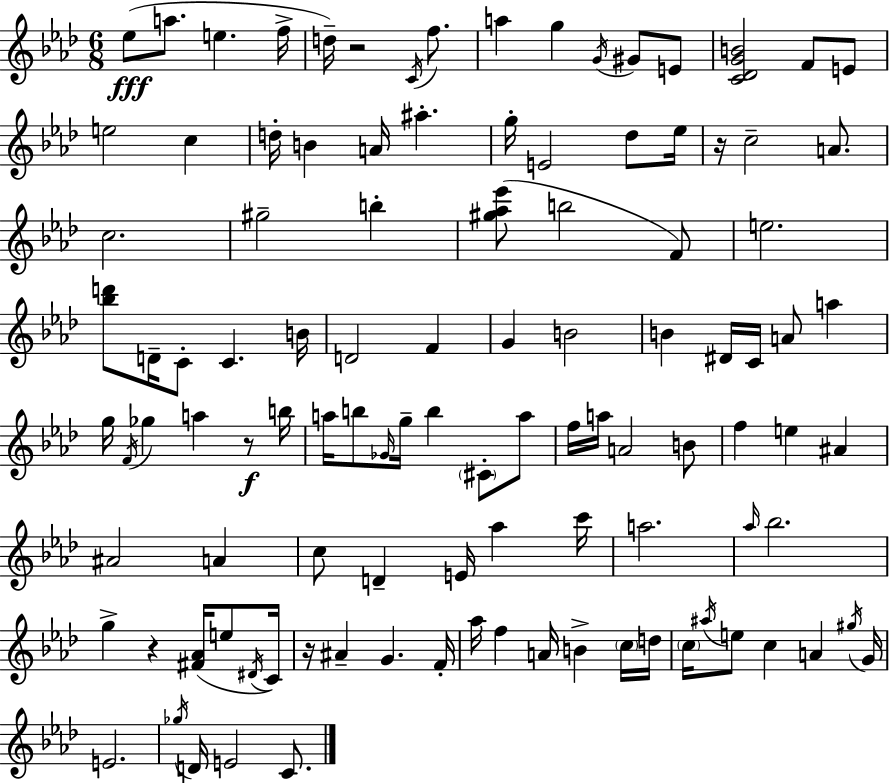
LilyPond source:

{
  \clef treble
  \numericTimeSignature
  \time 6/8
  \key aes \major
  ees''8(\fff a''8. e''4. f''16-> | d''16--) r2 \acciaccatura { c'16 } f''8. | a''4 g''4 \acciaccatura { g'16 } gis'8 e'8 | <c' des' g' b'>2 f'8 e'8 | \break e''2 c''4 | d''16-. b'4 a'16 ais''4.-. | g''16-. e'2 des''8 ees''16 | r16 c''2-- a'8. | \break c''2. | gis''2-- b''4-. | <gis'' aes'' ees'''>8( b''2 f'8) | e''2. | \break <bes'' d'''>8 d'16-- c'8-. c'4. b'16 | d'2 f'4 | g'4 b'2 | b'4 dis'16 c'16 a'8 a''4 | \break g''16 \acciaccatura { f'16 } ges''4 a''4 r8\f b''16 | a''16 b''8 \grace { ges'16 } g''16-- b''4 \parenthesize cis'8-. a''8 | f''16 a''16 a'2 b'8 | f''4 e''4 ais'4 | \break ais'2 a'4 | c''8 d'4-- e'16 aes''4 c'''16 | a''2. | \grace { aes''16 } bes''2. | \break g''4-> r4 <fis' aes'>16( e''8 \acciaccatura { dis'16 } c'16) | r16 ais'4-- g'4. f'16-. | aes''16 f''4 a'16 b'4-> \parenthesize c''16 d''16 | \parenthesize c''16 \acciaccatura { ais''16 } e''8 c''4 a'4 \acciaccatura { gis''16 } g'16 | \break e'2. | \acciaccatura { ges''16 } d'16 e'2 c'8. | \bar "|."
}